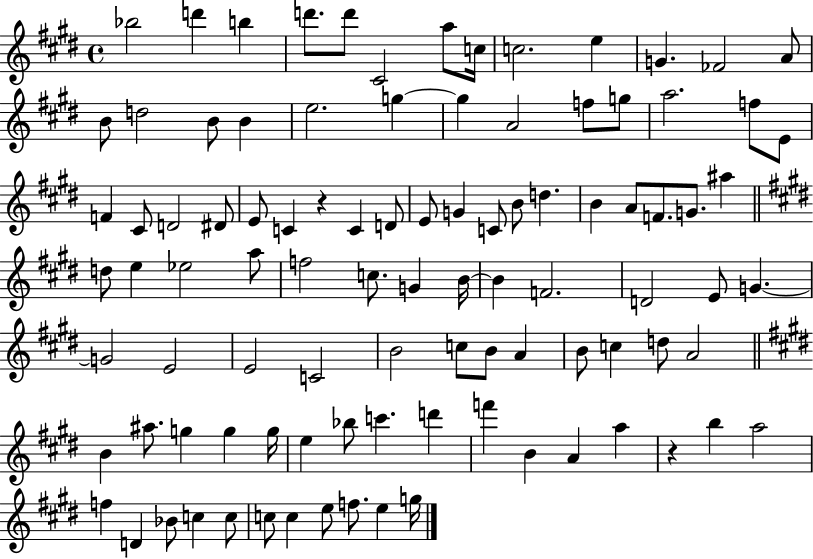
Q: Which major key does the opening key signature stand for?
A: E major